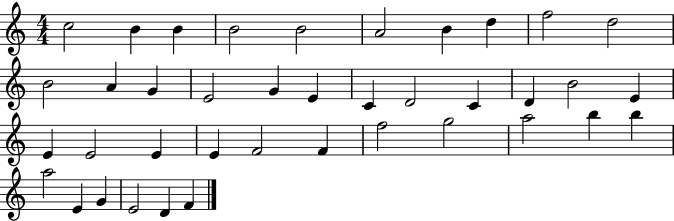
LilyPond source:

{
  \clef treble
  \numericTimeSignature
  \time 4/4
  \key c \major
  c''2 b'4 b'4 | b'2 b'2 | a'2 b'4 d''4 | f''2 d''2 | \break b'2 a'4 g'4 | e'2 g'4 e'4 | c'4 d'2 c'4 | d'4 b'2 e'4 | \break e'4 e'2 e'4 | e'4 f'2 f'4 | f''2 g''2 | a''2 b''4 b''4 | \break a''2 e'4 g'4 | e'2 d'4 f'4 | \bar "|."
}